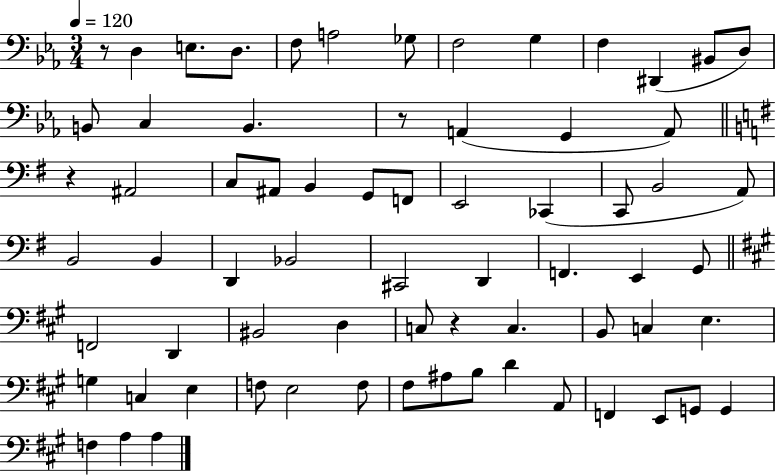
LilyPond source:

{
  \clef bass
  \numericTimeSignature
  \time 3/4
  \key ees \major
  \tempo 4 = 120
  r8 d4 e8. d8. | f8 a2 ges8 | f2 g4 | f4 dis,4( bis,8 d8) | \break b,8 c4 b,4. | r8 a,4( g,4 a,8) | \bar "||" \break \key g \major r4 ais,2 | c8 ais,8 b,4 g,8 f,8 | e,2 ces,4( | c,8 b,2 a,8) | \break b,2 b,4 | d,4 bes,2 | cis,2 d,4 | f,4. e,4 g,8 | \break \bar "||" \break \key a \major f,2 d,4 | bis,2 d4 | c8 r4 c4. | b,8 c4 e4. | \break g4 c4 e4 | f8 e2 f8 | fis8 ais8 b8 d'4 a,8 | f,4 e,8 g,8 g,4 | \break f4 a4 a4 | \bar "|."
}